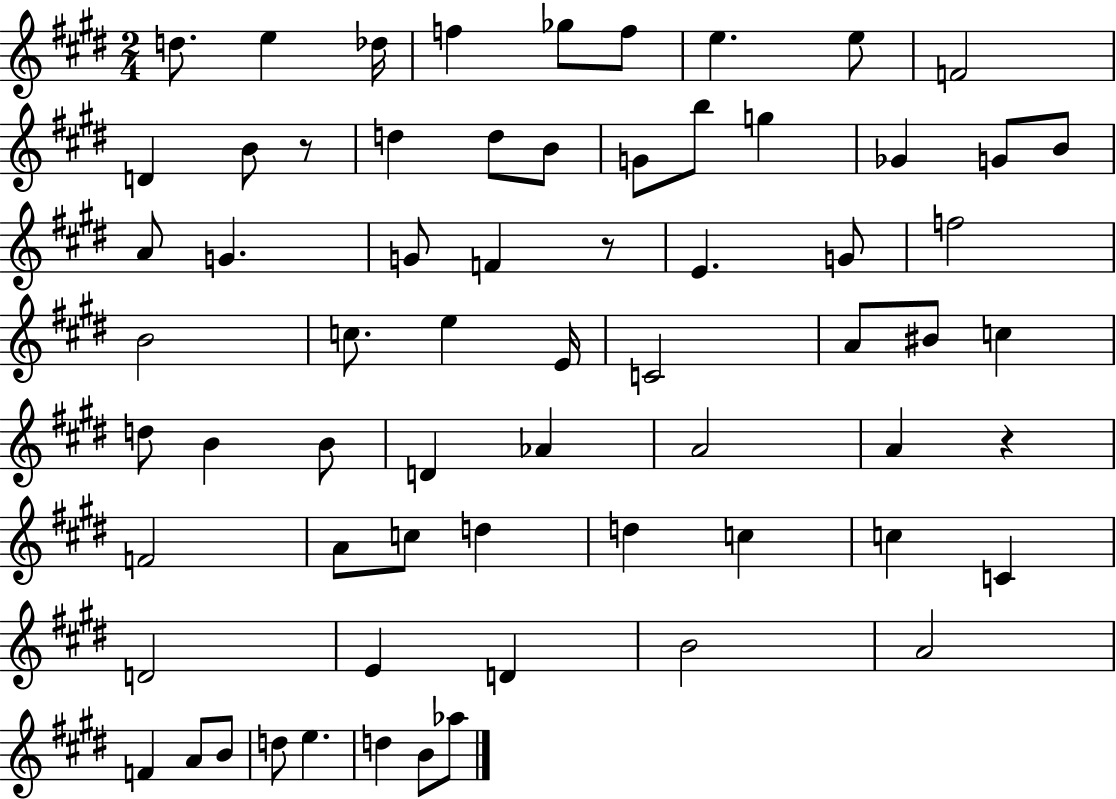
{
  \clef treble
  \numericTimeSignature
  \time 2/4
  \key e \major
  d''8. e''4 des''16 | f''4 ges''8 f''8 | e''4. e''8 | f'2 | \break d'4 b'8 r8 | d''4 d''8 b'8 | g'8 b''8 g''4 | ges'4 g'8 b'8 | \break a'8 g'4. | g'8 f'4 r8 | e'4. g'8 | f''2 | \break b'2 | c''8. e''4 e'16 | c'2 | a'8 bis'8 c''4 | \break d''8 b'4 b'8 | d'4 aes'4 | a'2 | a'4 r4 | \break f'2 | a'8 c''8 d''4 | d''4 c''4 | c''4 c'4 | \break d'2 | e'4 d'4 | b'2 | a'2 | \break f'4 a'8 b'8 | d''8 e''4. | d''4 b'8 aes''8 | \bar "|."
}